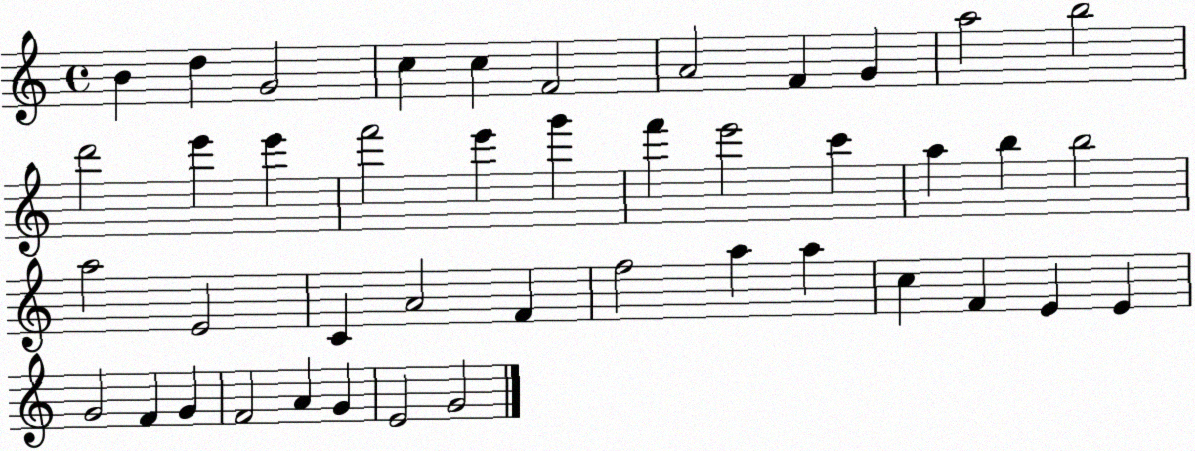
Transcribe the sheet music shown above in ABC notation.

X:1
T:
M:C
L:1/8
K:C
B2 d2 G4 | c2 c2 F4 | A4 F2 G2 | a4 b4 |
d'4 e'2 e'2 | f'4 e'2 g'2 | f'2 e'4 c'2 | a2 b2 b4 |
a4 E4 | C2 A4 F2 | f4 a2 a2 | c2 F2 E2 E2 |
G4 F2 G2 | F4 A2 G2 | E4 G4 |]